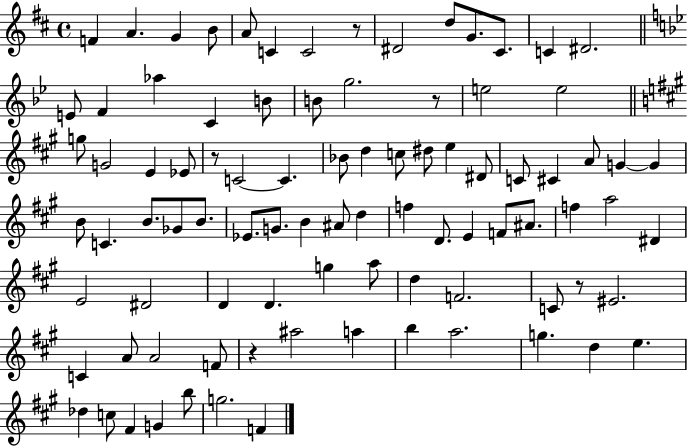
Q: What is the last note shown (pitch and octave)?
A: F4